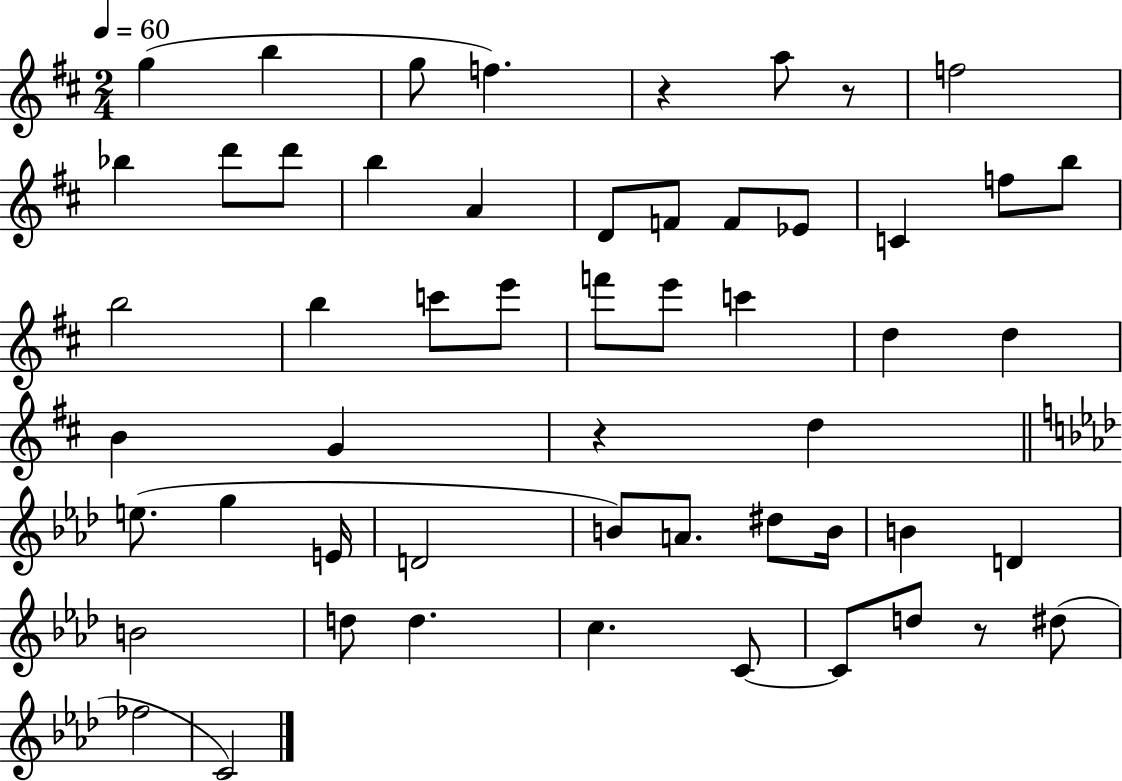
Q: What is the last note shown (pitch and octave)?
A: C4